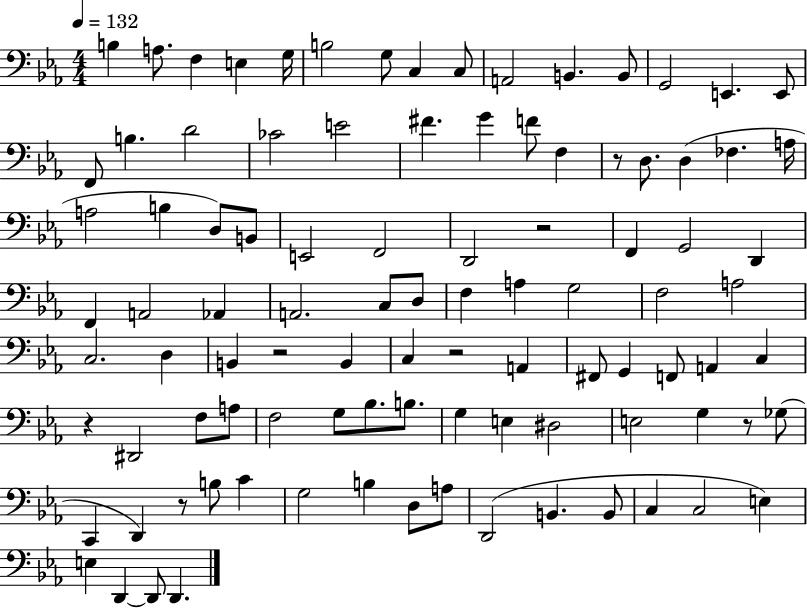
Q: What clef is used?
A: bass